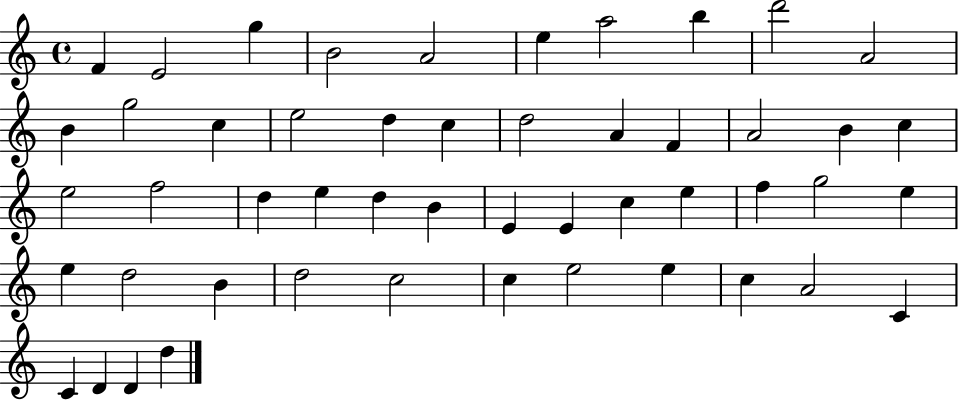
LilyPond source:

{
  \clef treble
  \time 4/4
  \defaultTimeSignature
  \key c \major
  f'4 e'2 g''4 | b'2 a'2 | e''4 a''2 b''4 | d'''2 a'2 | \break b'4 g''2 c''4 | e''2 d''4 c''4 | d''2 a'4 f'4 | a'2 b'4 c''4 | \break e''2 f''2 | d''4 e''4 d''4 b'4 | e'4 e'4 c''4 e''4 | f''4 g''2 e''4 | \break e''4 d''2 b'4 | d''2 c''2 | c''4 e''2 e''4 | c''4 a'2 c'4 | \break c'4 d'4 d'4 d''4 | \bar "|."
}